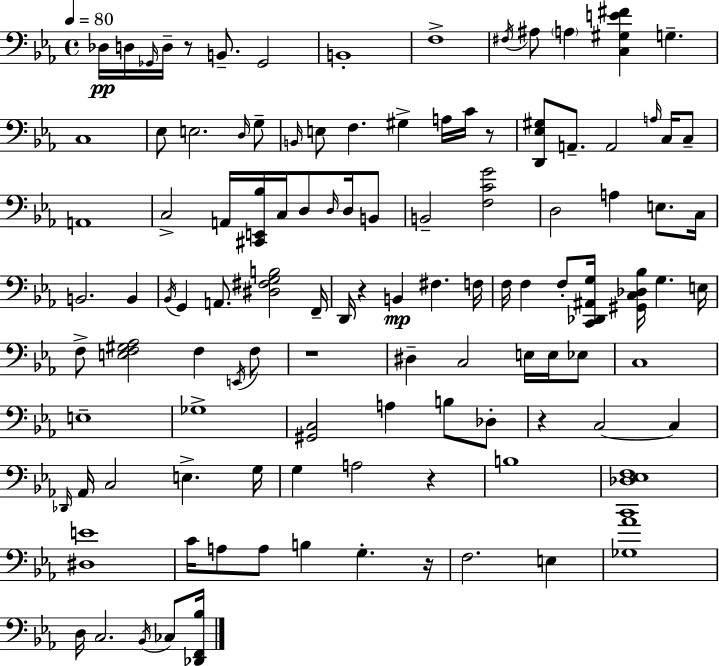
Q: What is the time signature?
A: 4/4